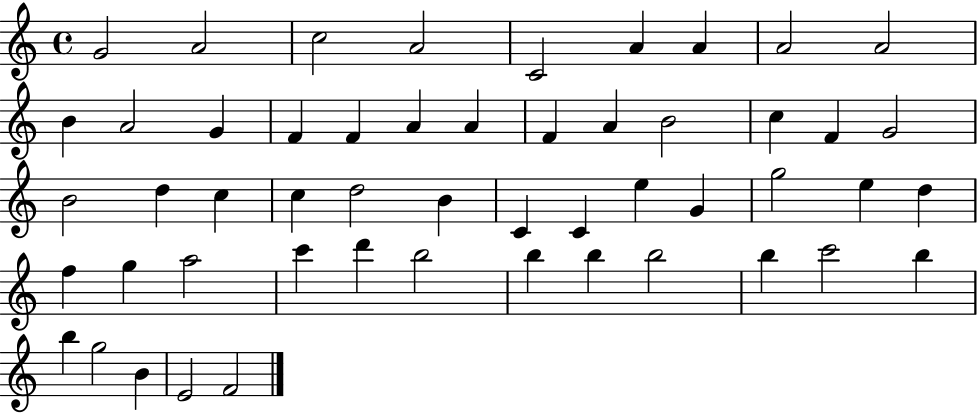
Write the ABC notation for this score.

X:1
T:
M:C
L:1/8
K:C
G4 A4 | c4 A4 | C4 A2 A2 | A4 A4 |
B2 A4 G2 | F2 F2 A2 A2 | F2 A2 B4 | c2 F2 G4 |
B4 d2 c2 | c2 d4 B2 | C2 C2 e2 G2 | g4 e2 d2 |
f2 g2 a4 | c'2 d'2 b4 | b2 b2 b4 | b2 c'4 b2 |
b2 g4 B2 | E4 F4 |]